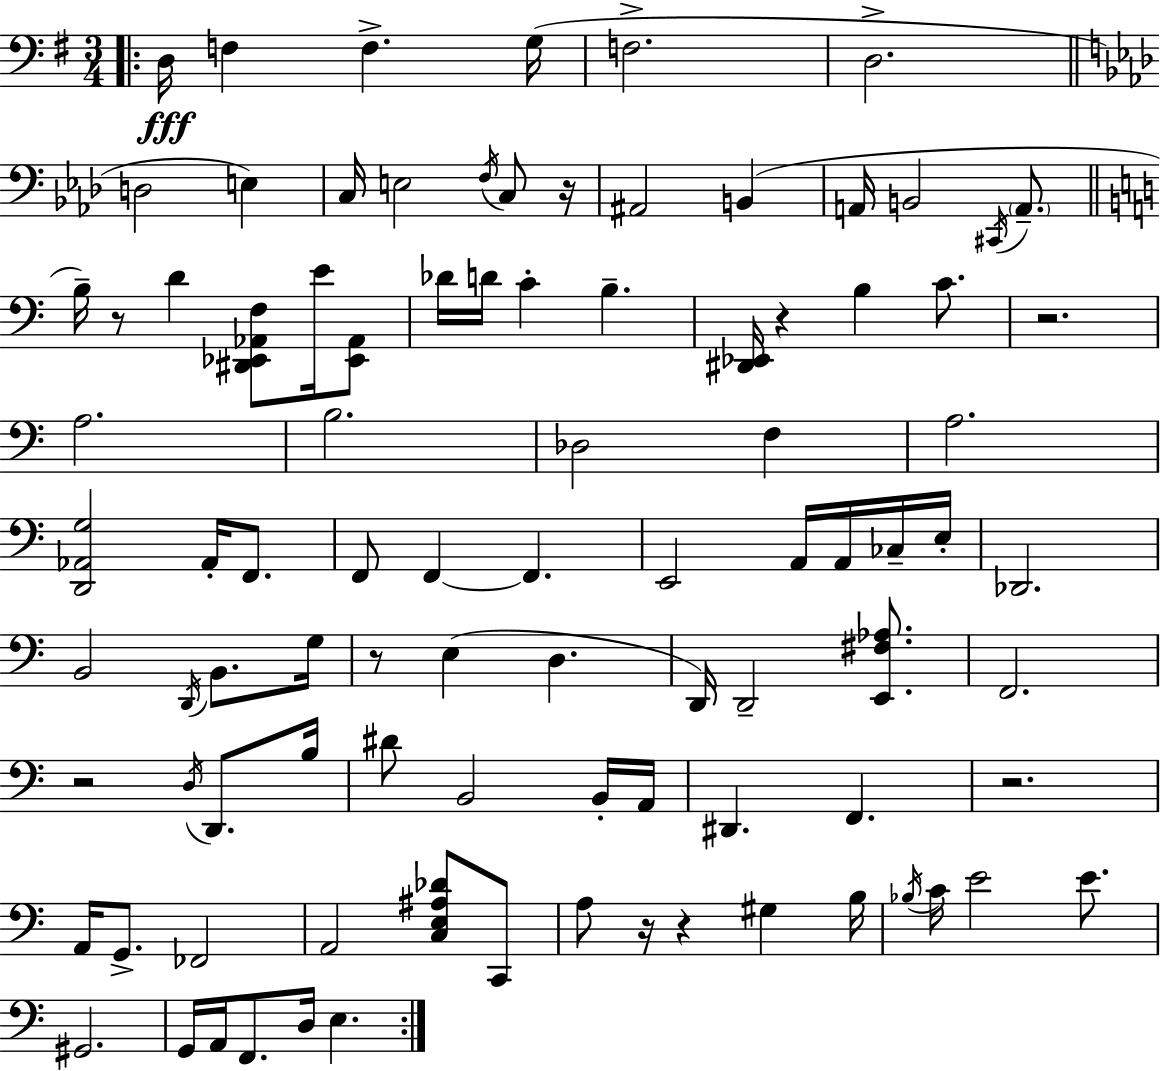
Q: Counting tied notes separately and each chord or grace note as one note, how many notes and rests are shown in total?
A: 94